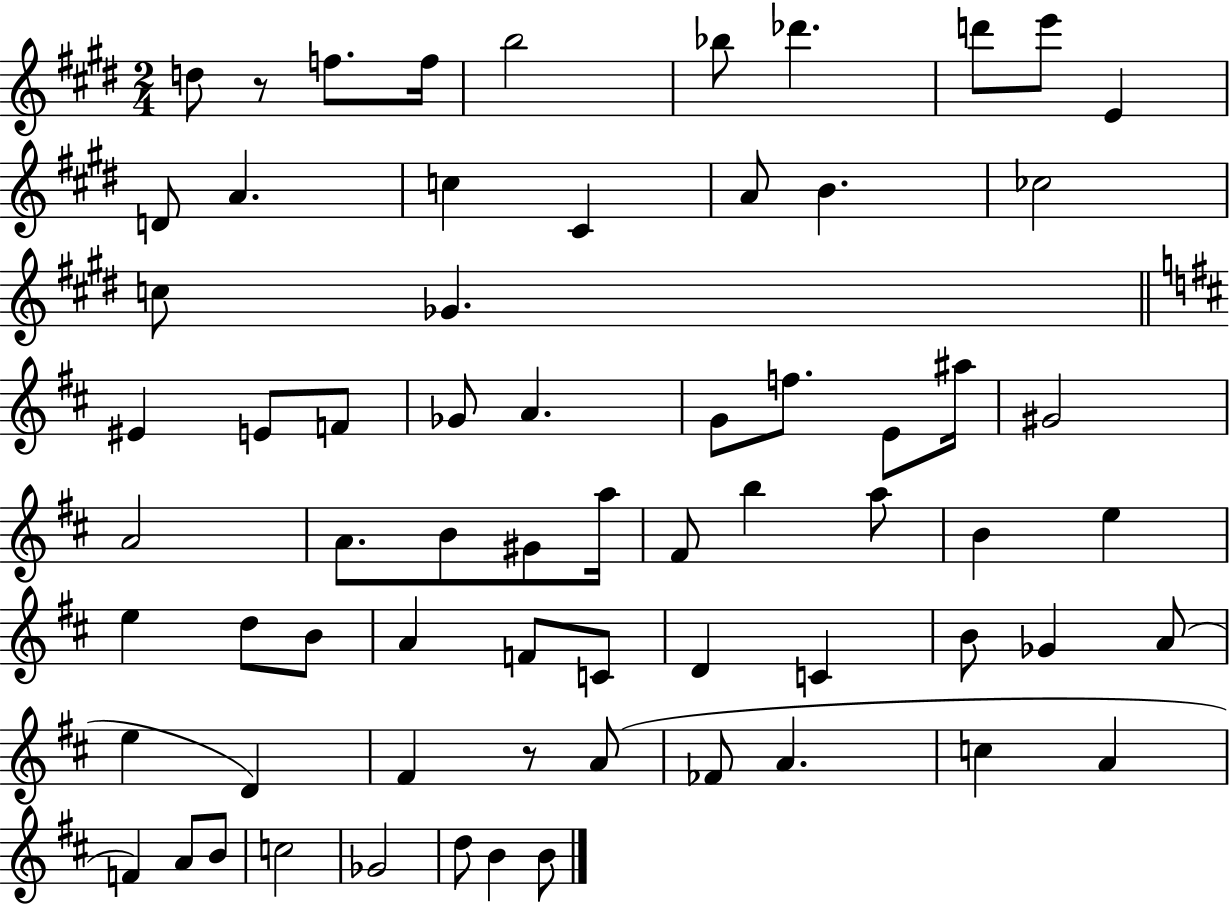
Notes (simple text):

D5/e R/e F5/e. F5/s B5/h Bb5/e Db6/q. D6/e E6/e E4/q D4/e A4/q. C5/q C#4/q A4/e B4/q. Cb5/h C5/e Gb4/q. E#4/q E4/e F4/e Gb4/e A4/q. G4/e F5/e. E4/e A#5/s G#4/h A4/h A4/e. B4/e G#4/e A5/s F#4/e B5/q A5/e B4/q E5/q E5/q D5/e B4/e A4/q F4/e C4/e D4/q C4/q B4/e Gb4/q A4/e E5/q D4/q F#4/q R/e A4/e Fb4/e A4/q. C5/q A4/q F4/q A4/e B4/e C5/h Gb4/h D5/e B4/q B4/e